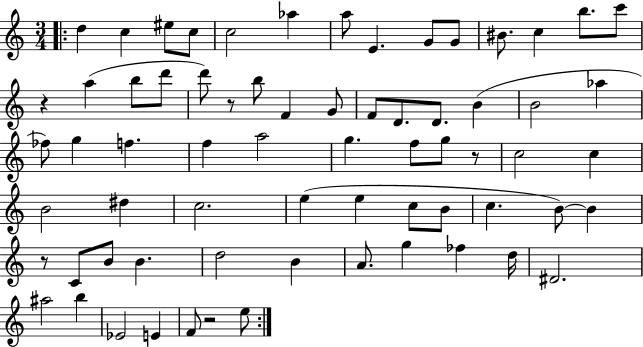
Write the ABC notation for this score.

X:1
T:
M:3/4
L:1/8
K:C
|: d2 c2 ^e c | c4 _a2 | a E3 G G | ^B3/2 c2 =b3/2 c' |
z2 (a2 b d' | d') z b F2 G | F D3/2 D3/2 (B2 | B4 _a2 |
_f) g2 =f3 | f2 a4 | g3 f g z | c4 c2 |
B4 ^d2 | c6 | (e2 e2 c B | c3 B-) B2 |
z C B B3 | d4 B2 | A3/2 g2 _f2 d/2 | ^D6 |
^a4 b2 | _E4 =E2 | F z4 e :|